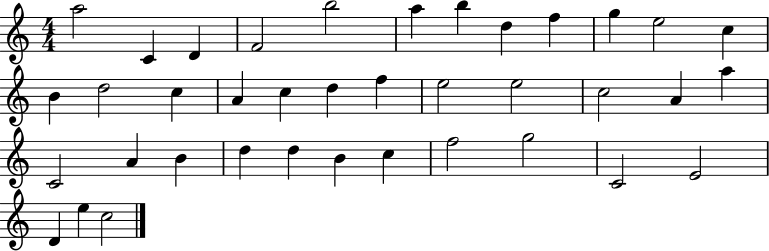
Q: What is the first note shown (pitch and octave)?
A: A5